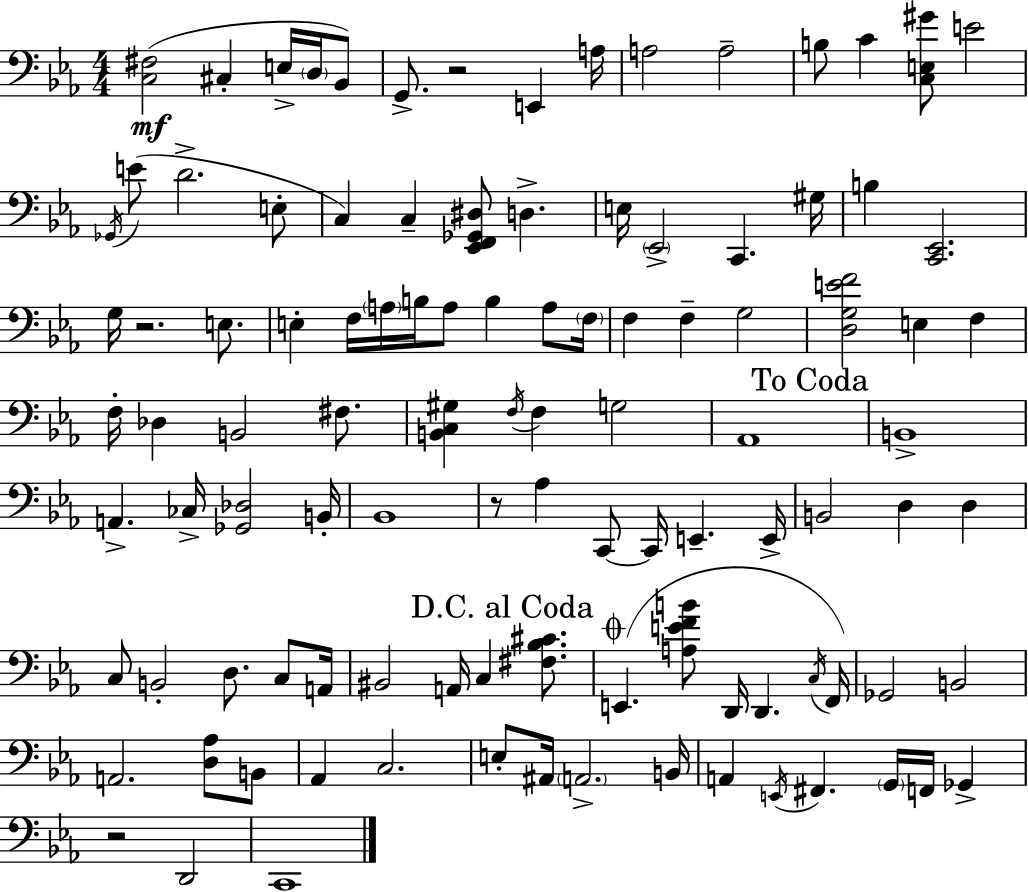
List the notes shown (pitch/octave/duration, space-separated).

[C3,F#3]/h C#3/q E3/s D3/s Bb2/e G2/e. R/h E2/q A3/s A3/h A3/h B3/e C4/q [C3,E3,G#4]/e E4/h {Gb2/s} E4/e D4/h. E3/e C3/q C3/q [Eb2,F2,Gb2,D#3]/e D3/q. E3/s Eb2/h C2/q. G#3/s B3/q [C2,Eb2]/h. G3/s R/h. E3/e. E3/q F3/s A3/s B3/s A3/e B3/q A3/e F3/s F3/q F3/q G3/h [D3,G3,E4,F4]/h E3/q F3/q F3/s Db3/q B2/h F#3/e. [B2,C3,G#3]/q {F3/s} F3/q G3/h Ab2/w B2/w A2/q. Cb3/s [Gb2,Db3]/h B2/s Bb2/w R/e Ab3/q C2/e C2/s E2/q. E2/s B2/h D3/q D3/q C3/e B2/h D3/e. C3/e A2/s B#2/h A2/s C3/q [F#3,Bb3,C#4]/e. E2/q. [A3,E4,F4,B4]/e D2/s D2/q. {C3/s} F2/s Gb2/h B2/h A2/h. [D3,Ab3]/e B2/e Ab2/q C3/h. E3/e A#2/s A2/h. B2/s A2/q {E2/s} F#2/q. G2/s F2/s Gb2/q R/h D2/h C2/w